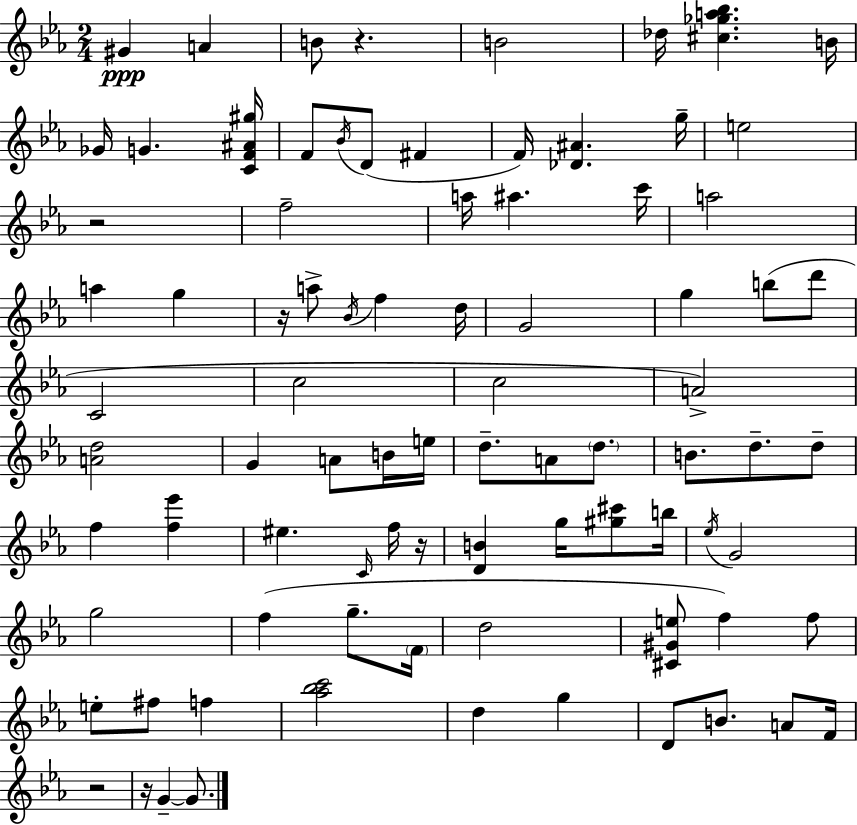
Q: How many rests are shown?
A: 6